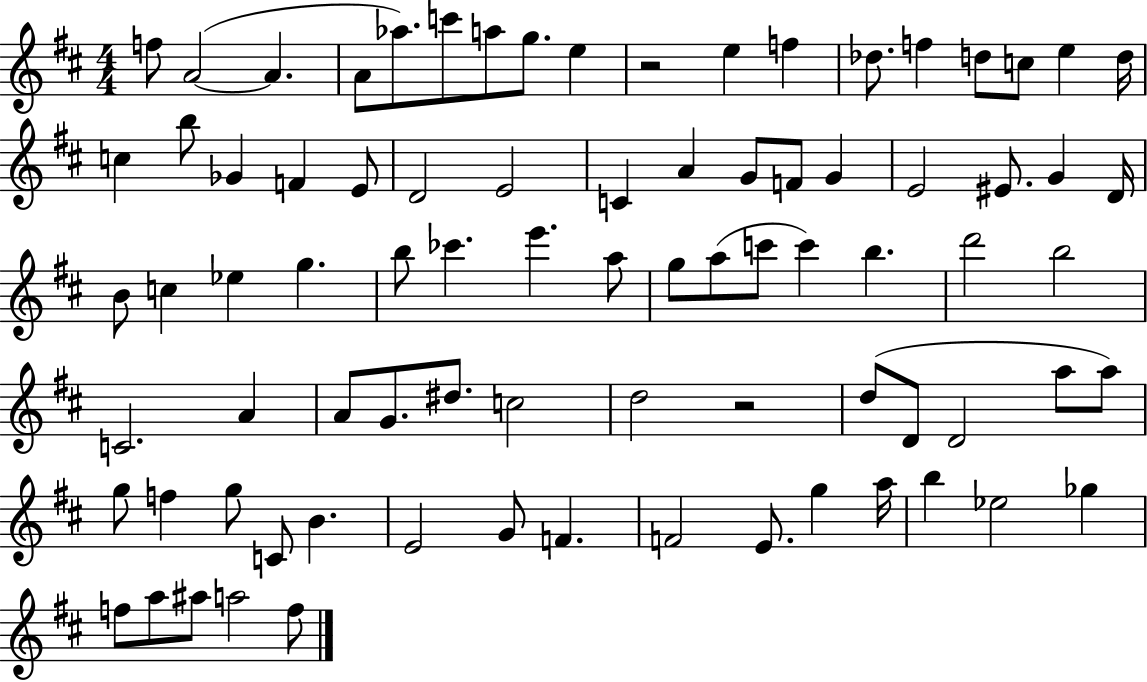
X:1
T:
M:4/4
L:1/8
K:D
=f (A4- A3 | A _a3/2) =c' =a g3/2 e2 | z4 e2 =f2 | _d3/2 =f2 =d =c e2 =d/2 |
=c2 b _G2 =F2 E | D4 E4 | =C2 A2 G =F G2 | E4 ^E3/2 G2 D/2 |
B =c2 _e2 g3 | b _c'3 e'3 a | g (a =c' =c'2) b3 | d'4 b4 |
=C6 A2 | A G3/2 ^d3/2 =c4 | d4 z4 | (d D D4 a a) |
g =f2 g =C B3 | E4 G =F3 | =F4 E3/2 g2 a/2 | b2 _e4 _g2 |
=f a ^a =a4 =f |]